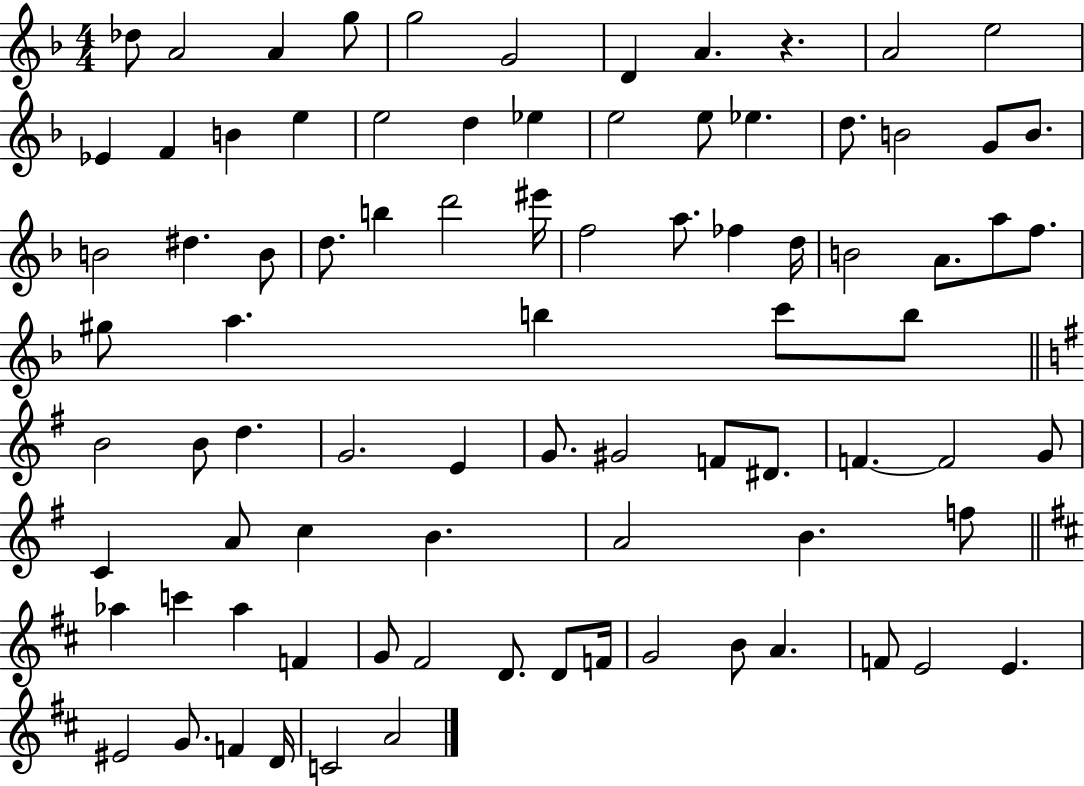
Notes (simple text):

Db5/e A4/h A4/q G5/e G5/h G4/h D4/q A4/q. R/q. A4/h E5/h Eb4/q F4/q B4/q E5/q E5/h D5/q Eb5/q E5/h E5/e Eb5/q. D5/e. B4/h G4/e B4/e. B4/h D#5/q. B4/e D5/e. B5/q D6/h E#6/s F5/h A5/e. Fb5/q D5/s B4/h A4/e. A5/e F5/e. G#5/e A5/q. B5/q C6/e B5/e B4/h B4/e D5/q. G4/h. E4/q G4/e. G#4/h F4/e D#4/e. F4/q. F4/h G4/e C4/q A4/e C5/q B4/q. A4/h B4/q. F5/e Ab5/q C6/q Ab5/q F4/q G4/e F#4/h D4/e. D4/e F4/s G4/h B4/e A4/q. F4/e E4/h E4/q. E#4/h G4/e. F4/q D4/s C4/h A4/h